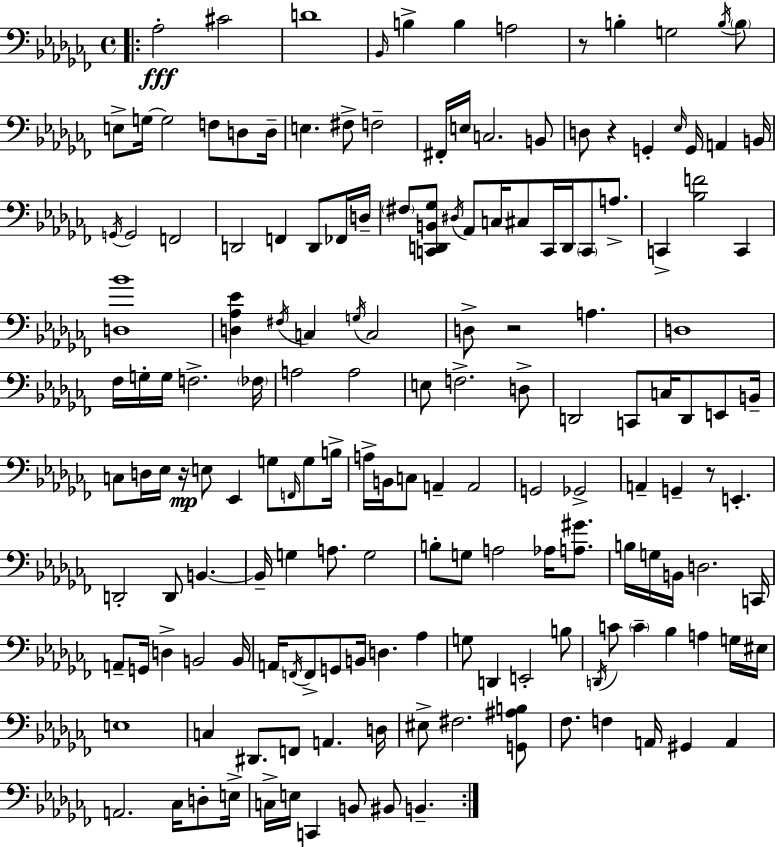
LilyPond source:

{
  \clef bass
  \time 4/4
  \defaultTimeSignature
  \key aes \minor
  \repeat volta 2 { \bar ".|:" aes2-.\fff cis'2 | d'1 | \grace { bes,16 } b4-> b4 a2 | r8 b4-. g2 \acciaccatura { b16 } \parenthesize b8 | \break e8-> g16~ g2 f8 d8 d16-- | e4. fis8-> f2-- | fis,16-. e16 c2. b,8 | d8 r4 g,4-. \grace { ees16 } g,16 a,4 b,16 | \break \acciaccatura { g,16 } g,2 f,2 | d,2 f,4 d,8 fes,16 d16-- | \parenthesize fis8 <c, d, b, ges>8 \acciaccatura { dis16 } aes,8 c16 cis8 c,16 d,16 \parenthesize c,8 a8.-> | c,4-> <bes f'>2 c,4 | \break <d bes'>1 | <d aes ees'>4 \acciaccatura { fis16 } c4 \acciaccatura { g16 } c2 | d8-> r2 a4. | d1 | \break fes16 g16-. g16 f2.-> \parenthesize fes16 | a2 a2 | e8 f2.-> d8-> | d,2 c,8 c16 d,8 e,8 b,16-- | \break c8 d16 ees16 r16\mp e8 ees,4 g8 \grace { f,16 } g8 b16-> | a16-> b,16 c8 a,4-- a,2 | g,2 ges,2-> | a,4-- g,4-- r8 e,4.-. | \break d,2-. d,8 b,4.~ | b,16-- g4 a8. g2 | b8-. g8 a2 aes16 <a gis'>8. | b16 g16 b,16 d2. c,16 | \break a,8-- g,16 d4-> b,2 b,16 | a,16 \acciaccatura { f,16 } f,8-> g,8 b,16 d4. aes4 | g8 d,4 e,2-. b8 | \acciaccatura { d,16 } c'8 \parenthesize c'4-- bes4 a4 g16 eis16 | \break e1 | c4 dis,8. f,8 a,4. d16 | eis8-> fis2. <g, ais b>8 | fes8. f4 a,16 gis,4 a,4 | \break a,2. ces16 d8-. e16-> | c16-> e16 c,4 b,8 bis,8 b,4.-- | }
}